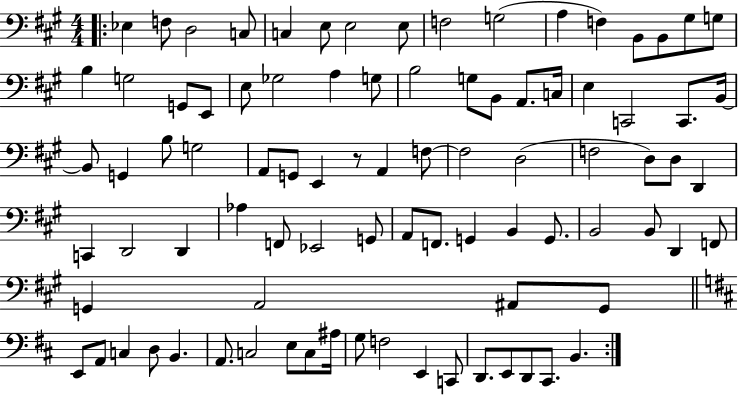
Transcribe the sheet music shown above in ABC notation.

X:1
T:
M:4/4
L:1/8
K:A clef=bass
|: _E,2 =F, D,4 =C, | =C,2 E, E,4 E, | =F,4 (=G,4 | A,2 =F,2) B,, B,, G, =G, |
B,2 =G,4 =G,, E,, | E, _G,4 A,2 =G, | B,4 =G, B,, A,,3/2 =C,/2 | E,2 =C,,4 =C,,3/2 B,,/2- |
B,, =G,,2 B, =G,4 | A,, =G,, E,,2 z A,,2 =F,- | =F,4 (D,4 | =F,4 D,) D, D,,2 |
=C,,2 D,,4 D,,2 | _A,2 =F,, _E,,4 =G,, | A,, =F,,3/2 =G,,2 B,,2 =G,,3/2 | B,,4 B,, D,,2 =F,, |
=G,,2 A,,4 ^A,, =G,, ||
K:D clef=bass
E,, A,, =C,2 D, B,,3 | A,,3/2 =C,4 E, =C, ^A,/2 | G, =F,4 E,,2 =C,, | D,,3/2 E,, D,, C,,3/2 B,,3 :|